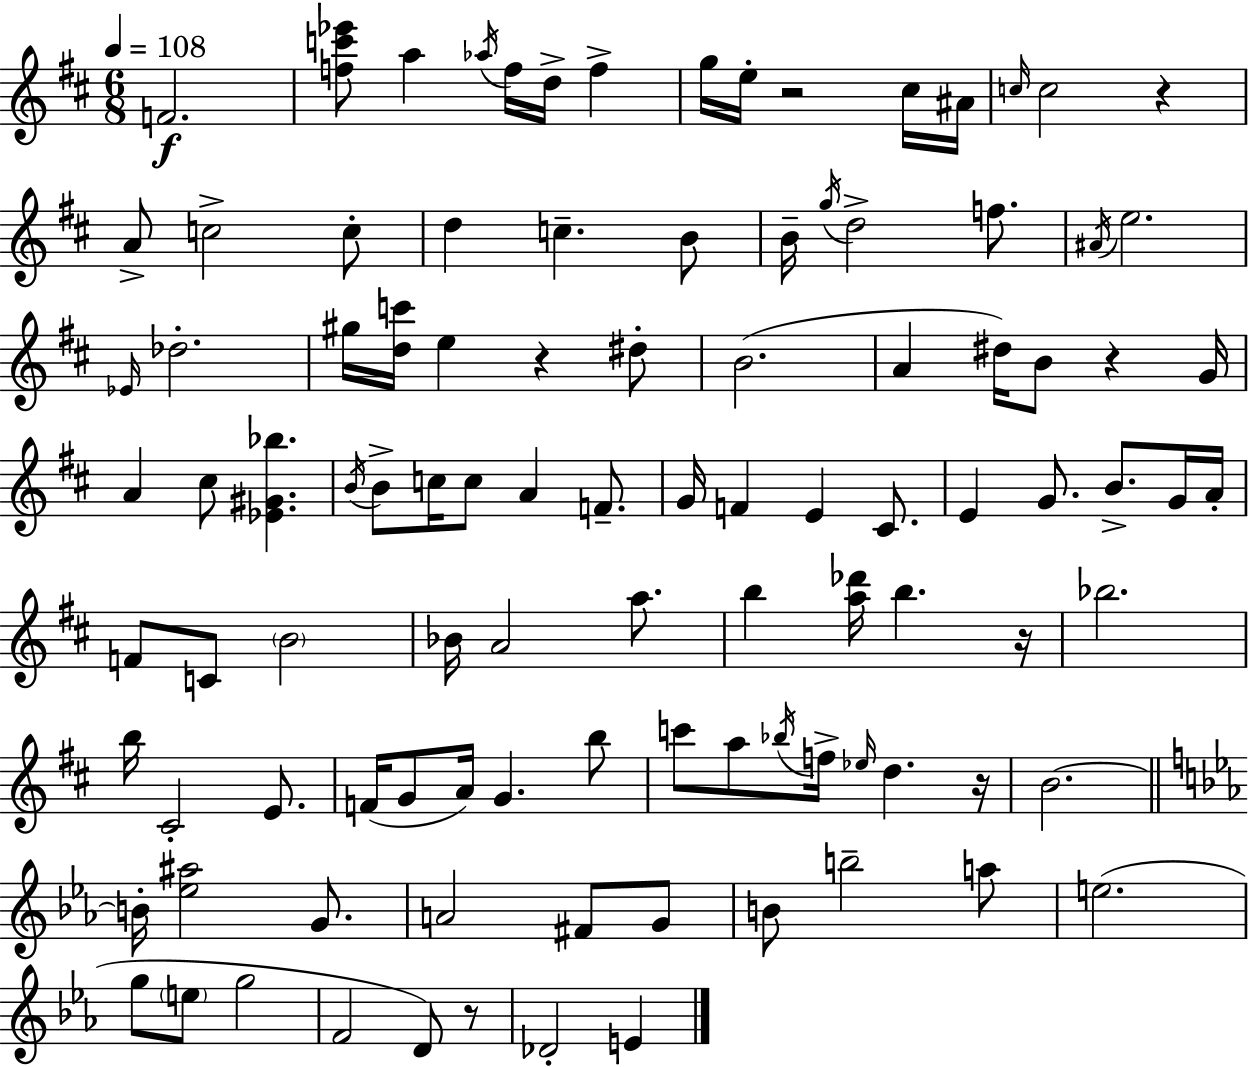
{
  \clef treble
  \numericTimeSignature
  \time 6/8
  \key d \major
  \tempo 4 = 108
  f'2.\f | <f'' c''' ees'''>8 a''4 \acciaccatura { aes''16 } f''16 d''16-> f''4-> | g''16 e''16-. r2 cis''16 ais'16 | \grace { c''16 } c''2 r4 | \break a'8-> c''2-> c''8-. | d''4 c''4.-- b'8 | b'16-- \acciaccatura { g''16 } d''2-> f''8. | \acciaccatura { ais'16 } e''2. | \break \grace { ees'16 } des''2.-. | gis''16 <d'' c'''>16 e''4 r4 dis''8-. | b'2.( | a'4 dis''16) b'8 r4 g'16 | \break a'4 cis''8 <ees' gis' bes''>4. | \acciaccatura { b'16 } b'8-> c''16 c''8 a'4 f'8.-- | g'16 f'4 e'4 cis'8. | e'4 g'8. b'8.-> g'16 a'16-. | \break f'8 c'8 \parenthesize b'2 | bes'16 a'2 a''8. | b''4 <a'' des'''>16 b''4. r16 | bes''2. | \break b''16 cis'2-. e'8. | f'16( g'8 a'16) g'4. b''8 | c'''8 a''8 \acciaccatura { bes''16 } f''16-> \grace { ees''16 } d''4. r16 | b'2.~ | \break \bar "||" \break \key ees \major b'16-. <ees'' ais''>2 g'8. | a'2 fis'8 g'8 | b'8 b''2-- a''8 | e''2.( | \break g''8 \parenthesize e''8 g''2 | f'2 d'8) r8 | des'2-. e'4 | \bar "|."
}